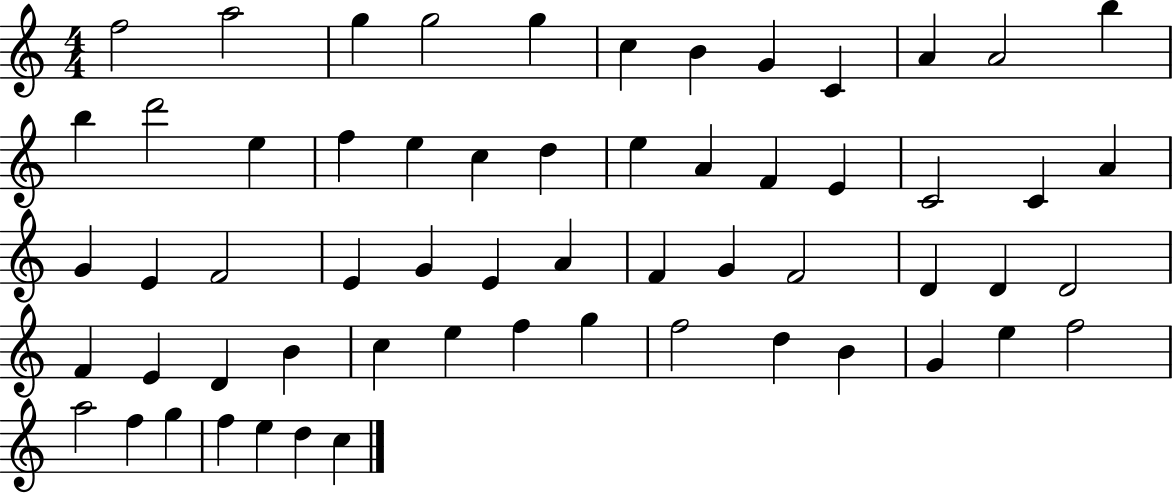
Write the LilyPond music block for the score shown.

{
  \clef treble
  \numericTimeSignature
  \time 4/4
  \key c \major
  f''2 a''2 | g''4 g''2 g''4 | c''4 b'4 g'4 c'4 | a'4 a'2 b''4 | \break b''4 d'''2 e''4 | f''4 e''4 c''4 d''4 | e''4 a'4 f'4 e'4 | c'2 c'4 a'4 | \break g'4 e'4 f'2 | e'4 g'4 e'4 a'4 | f'4 g'4 f'2 | d'4 d'4 d'2 | \break f'4 e'4 d'4 b'4 | c''4 e''4 f''4 g''4 | f''2 d''4 b'4 | g'4 e''4 f''2 | \break a''2 f''4 g''4 | f''4 e''4 d''4 c''4 | \bar "|."
}